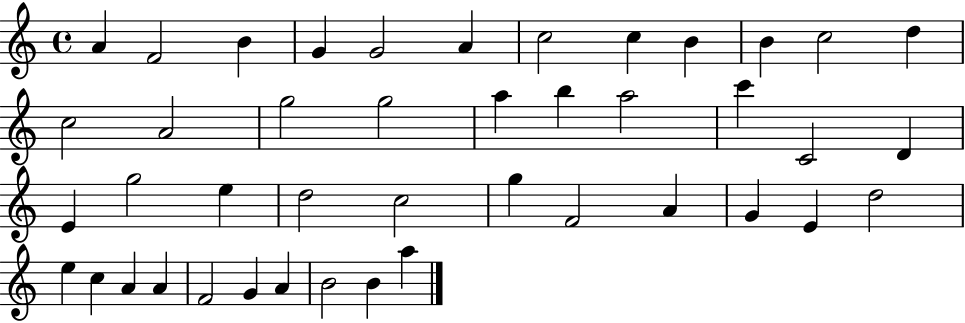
X:1
T:
M:C
L:1/8
K:C
A2 F4 B2 | G2 G4 A2 | c4 c2 B2 | B2 c4 d2 |
c4 A4 | g4 g4 | a2 b2 a4 | c'2 C4 D2 |
E2 g4 e2 | d4 c4 | g2 F4 A2 | G2 E2 d4 |
e2 c2 A2 A2 | F4 G2 A2 | B4 B2 a2 |]